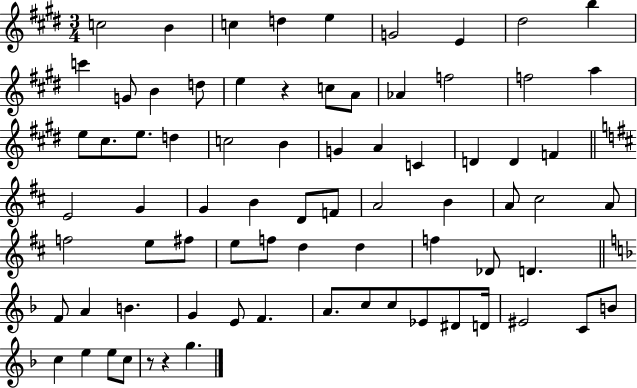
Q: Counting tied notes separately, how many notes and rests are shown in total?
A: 76